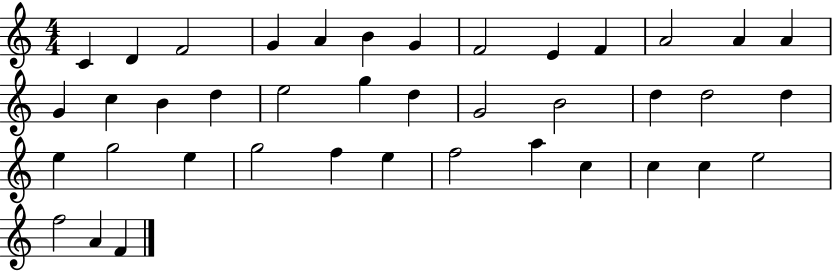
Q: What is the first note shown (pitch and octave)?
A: C4